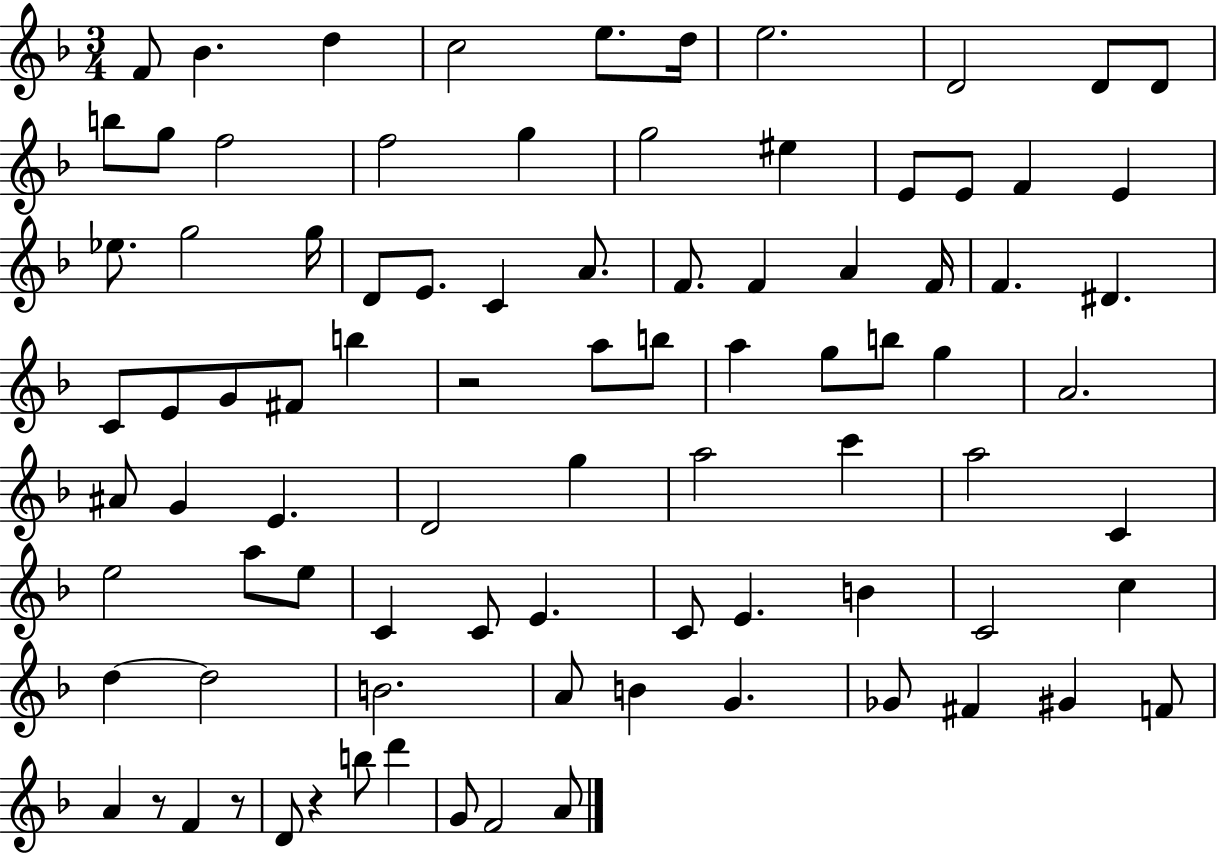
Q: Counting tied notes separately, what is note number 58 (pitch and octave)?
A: E5